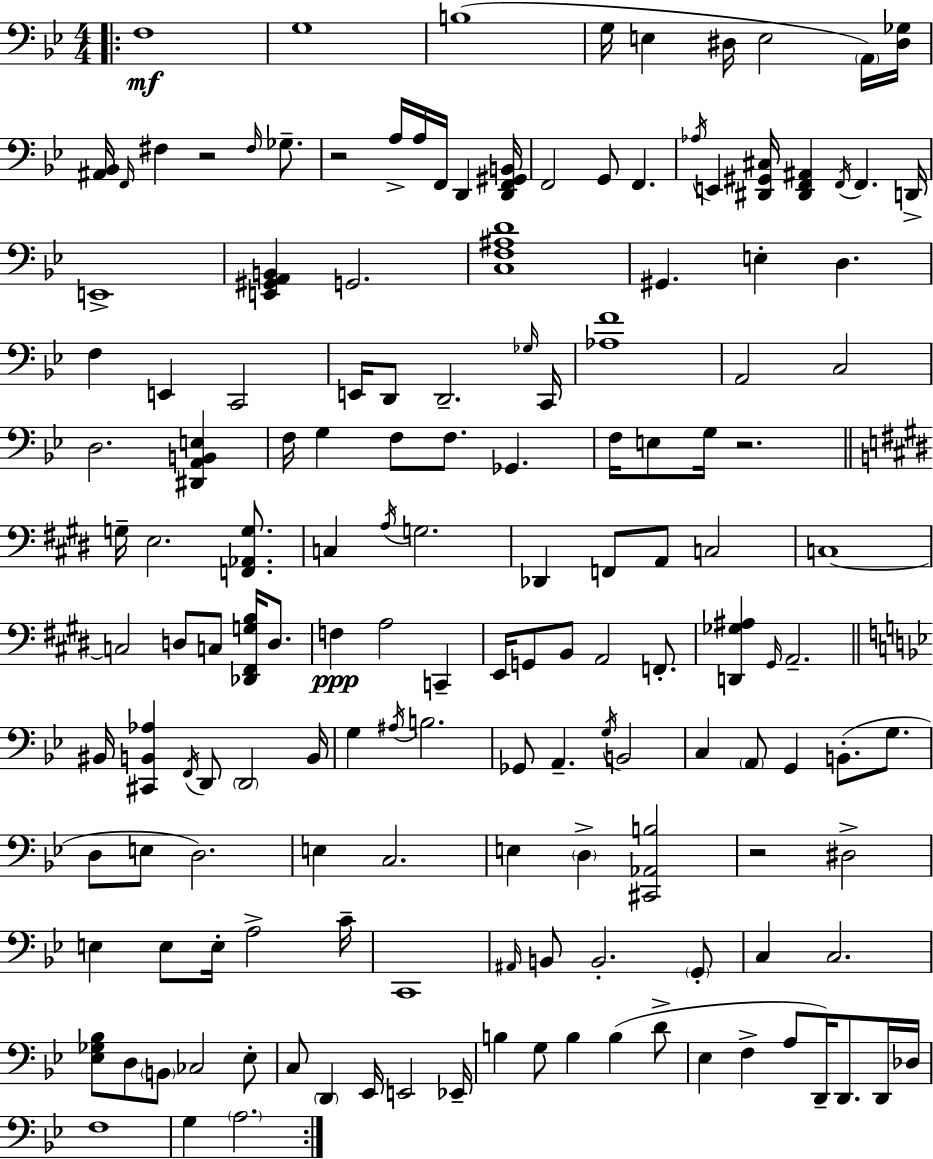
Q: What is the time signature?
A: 4/4